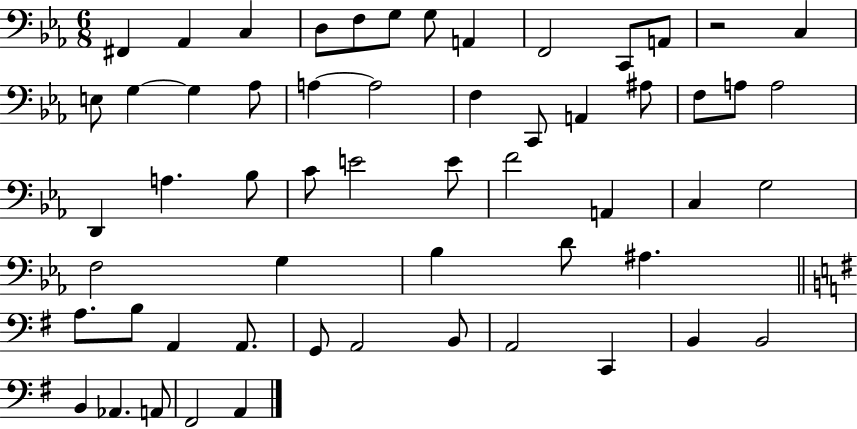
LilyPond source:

{
  \clef bass
  \numericTimeSignature
  \time 6/8
  \key ees \major
  fis,4 aes,4 c4 | d8 f8 g8 g8 a,4 | f,2 c,8 a,8 | r2 c4 | \break e8 g4~ g4 aes8 | a4~ a2 | f4 c,8 a,4 ais8 | f8 a8 a2 | \break d,4 a4. bes8 | c'8 e'2 e'8 | f'2 a,4 | c4 g2 | \break f2 g4 | bes4 d'8 ais4. | \bar "||" \break \key g \major a8. b8 a,4 a,8. | g,8 a,2 b,8 | a,2 c,4 | b,4 b,2 | \break b,4 aes,4. a,8 | fis,2 a,4 | \bar "|."
}